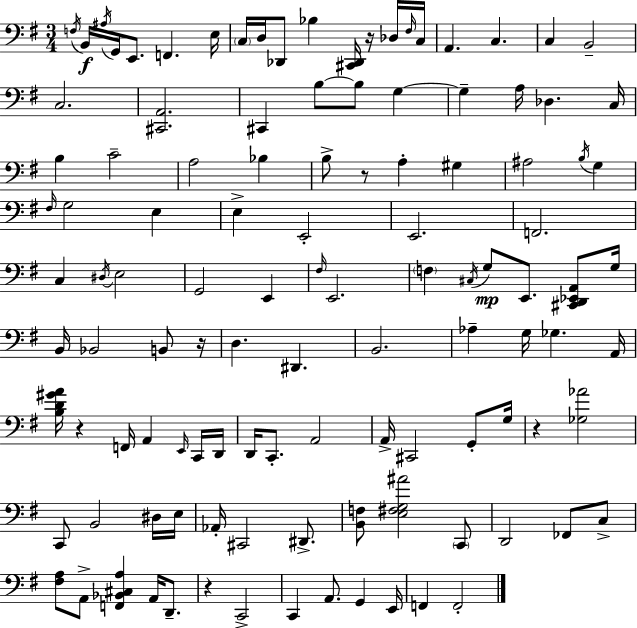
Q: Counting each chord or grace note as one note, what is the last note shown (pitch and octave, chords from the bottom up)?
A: F2